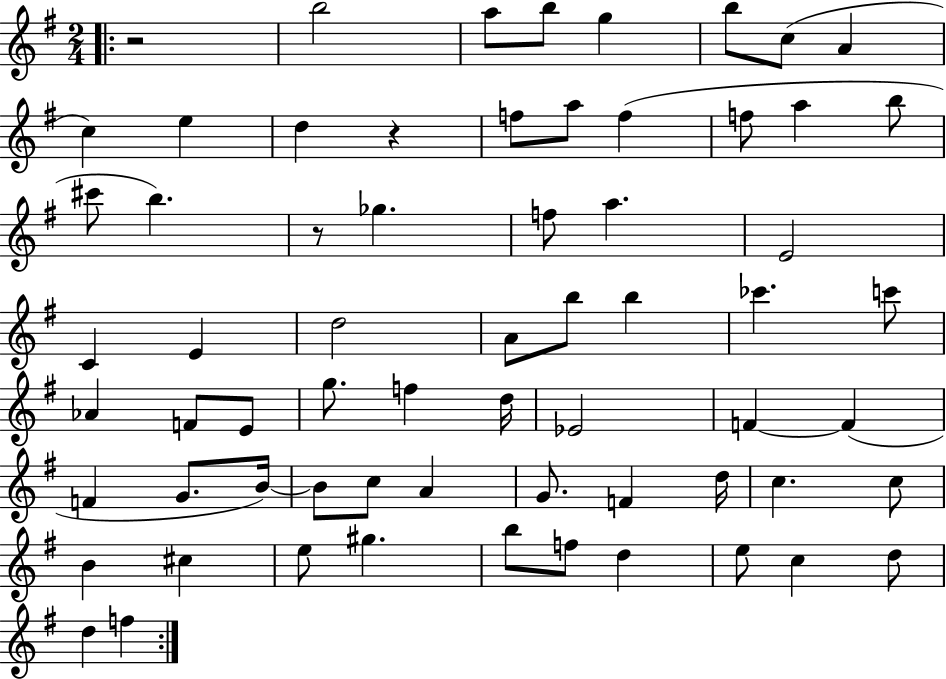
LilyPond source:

{
  \clef treble
  \numericTimeSignature
  \time 2/4
  \key g \major
  \repeat volta 2 { \bar ".|:" r2 | b''2 | a''8 b''8 g''4 | b''8 c''8( a'4 | \break c''4) e''4 | d''4 r4 | f''8 a''8 f''4( | f''8 a''4 b''8 | \break cis'''8 b''4.) | r8 ges''4. | f''8 a''4. | e'2 | \break c'4 e'4 | d''2 | a'8 b''8 b''4 | ces'''4. c'''8 | \break aes'4 f'8 e'8 | g''8. f''4 d''16 | ees'2 | f'4~ f'4( | \break f'4 g'8. b'16~) | b'8 c''8 a'4 | g'8. f'4 d''16 | c''4. c''8 | \break b'4 cis''4 | e''8 gis''4. | b''8 f''8 d''4 | e''8 c''4 d''8 | \break d''4 f''4 | }
}